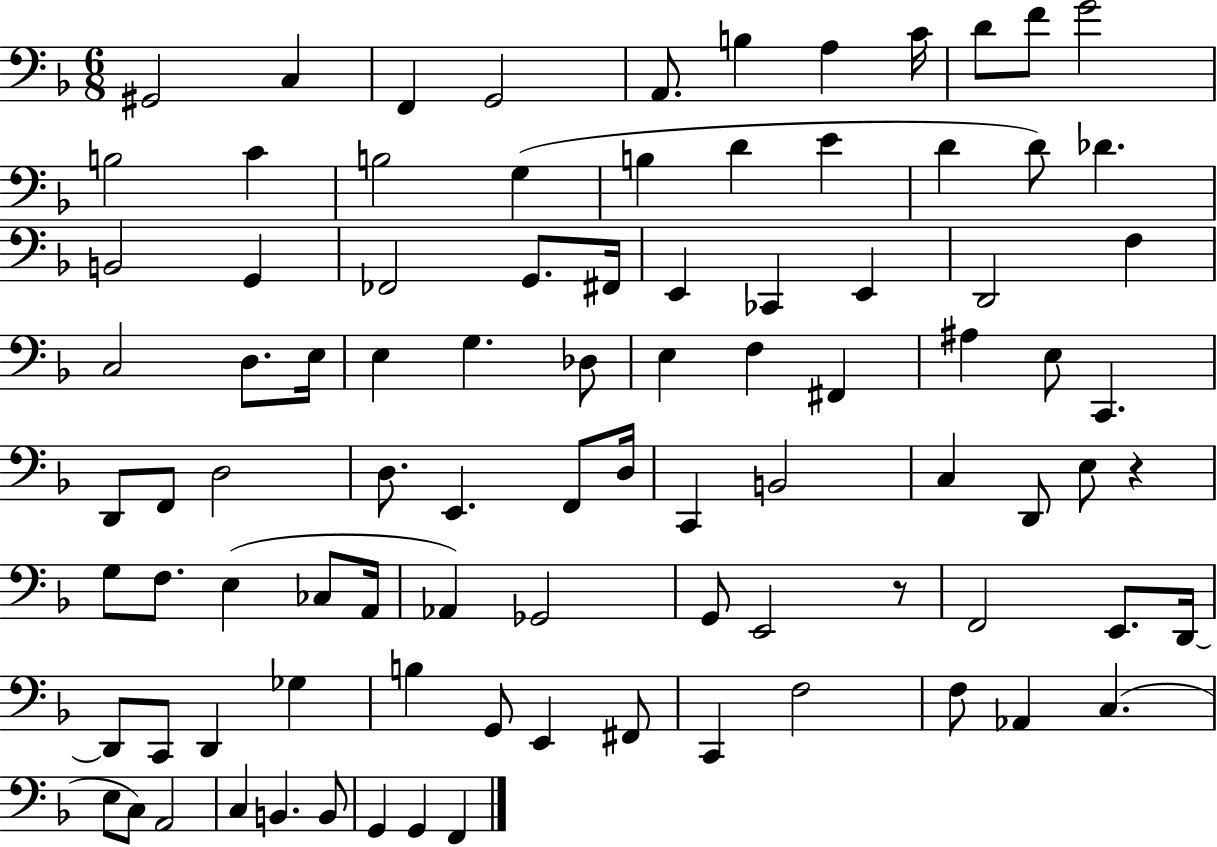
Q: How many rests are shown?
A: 2